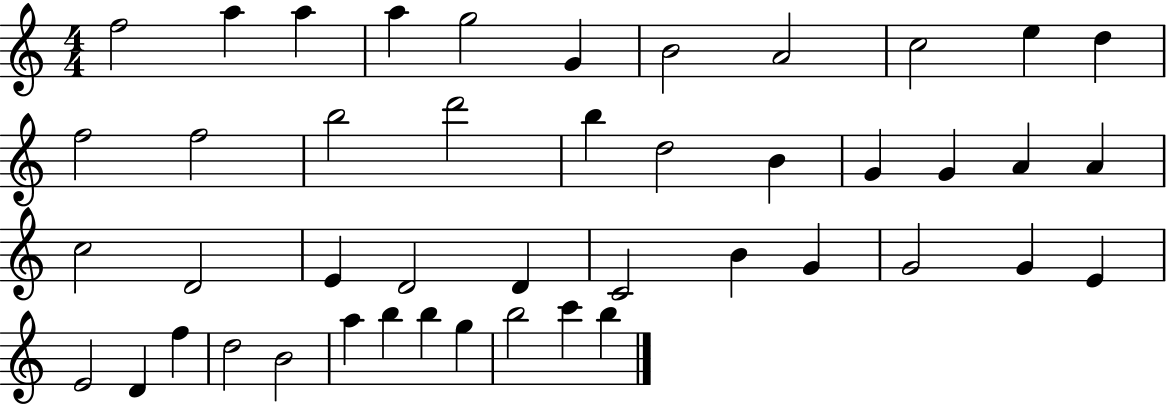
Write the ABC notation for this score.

X:1
T:
M:4/4
L:1/8
K:C
f4 a2 a2 | a2 g4 G2 | B4 A4 | c4 e2 d2 |
f4 f4 | b4 d'4 | b2 d4 B2 | G2 G2 A2 A2 |
c4 D4 | E2 D4 D2 | C4 B2 G2 | G4 G2 E2 |
E4 D2 f2 | d4 B4 | a2 b2 b2 g2 | b4 c'2 b2 |]